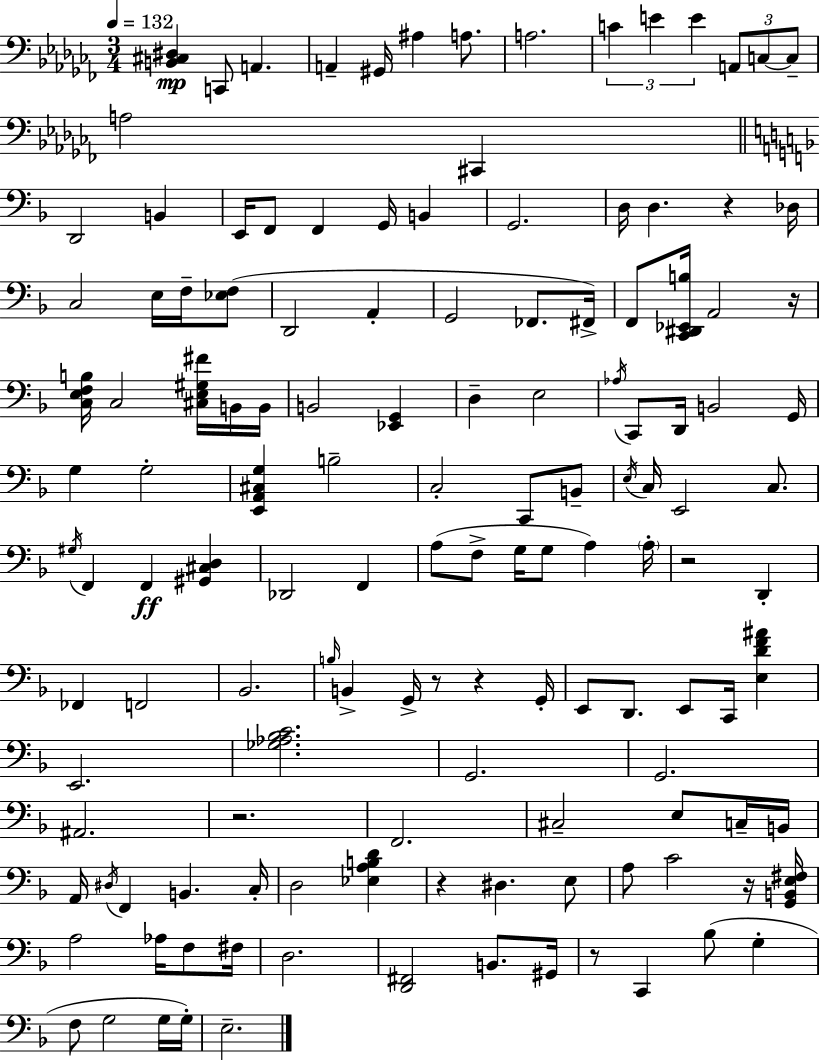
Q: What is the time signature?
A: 3/4